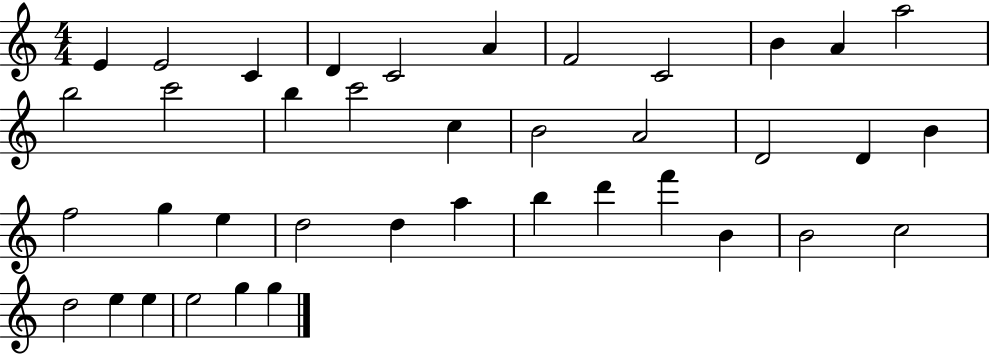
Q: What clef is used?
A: treble